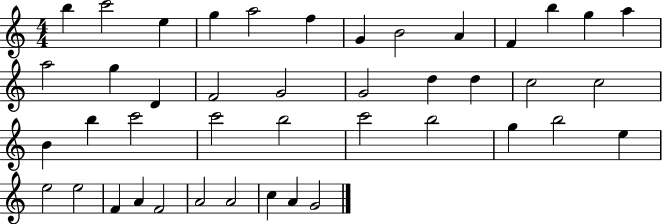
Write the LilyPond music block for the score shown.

{
  \clef treble
  \numericTimeSignature
  \time 4/4
  \key c \major
  b''4 c'''2 e''4 | g''4 a''2 f''4 | g'4 b'2 a'4 | f'4 b''4 g''4 a''4 | \break a''2 g''4 d'4 | f'2 g'2 | g'2 d''4 d''4 | c''2 c''2 | \break b'4 b''4 c'''2 | c'''2 b''2 | c'''2 b''2 | g''4 b''2 e''4 | \break e''2 e''2 | f'4 a'4 f'2 | a'2 a'2 | c''4 a'4 g'2 | \break \bar "|."
}